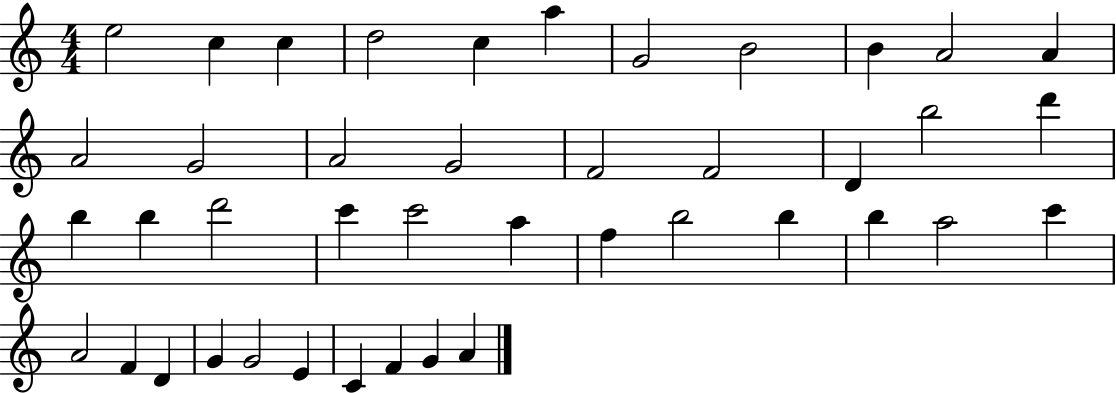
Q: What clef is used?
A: treble